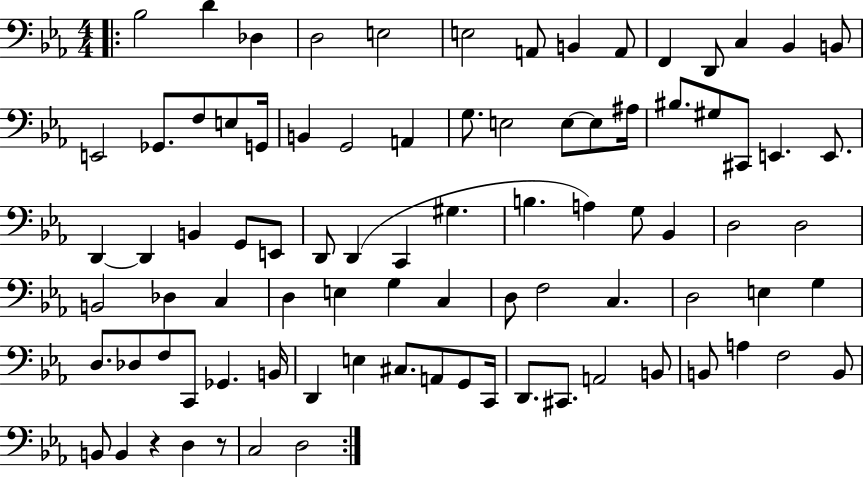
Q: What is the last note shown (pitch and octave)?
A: D3